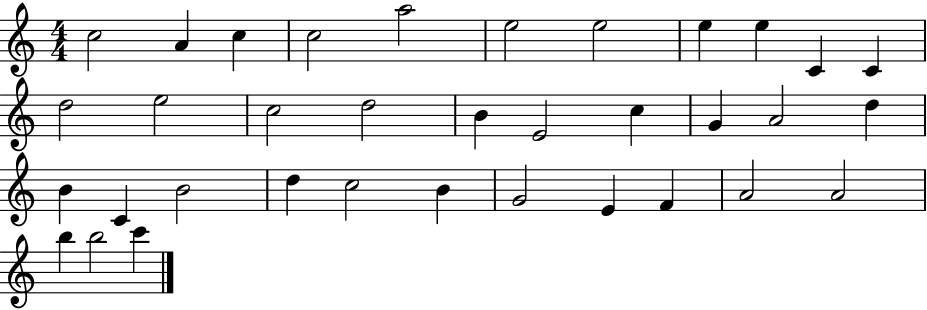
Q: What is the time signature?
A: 4/4